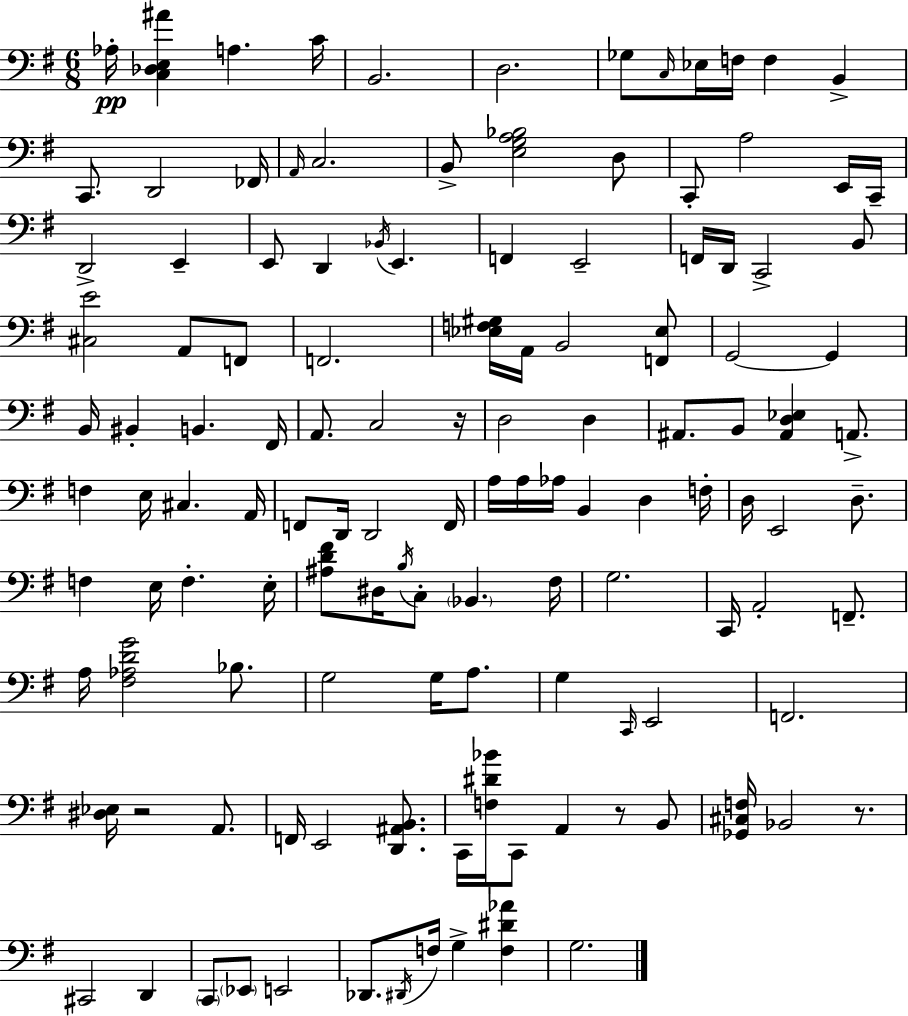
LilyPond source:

{
  \clef bass
  \numericTimeSignature
  \time 6/8
  \key e \minor
  aes16-.\pp <c des e ais'>4 a4. c'16 | b,2. | d2. | ges8 \grace { c16 } ees16 f16 f4 b,4-> | \break c,8. d,2 fes,16 | \grace { a,16 } c2. | b,8-> <e g a bes>2 d8 | c,8-. a2 e,16 c,16-- | \break d,2-> e,4-- | e,8 d,4 \acciaccatura { bes,16 } e,4. | f,4 e,2-- | f,16 d,16 c,2-> b,8 | \break <cis e'>2 a,8 f,8 | f,2. | <ees f gis>16 a,16 b,2 <f, ees>8 | g,2~ g,4 | \break b,16 bis,4-. b,4. fis,16 | a,8. c2 r16 | d2 d4 | ais,8. b,8 <ais, d ees>4 a,8.-> | \break f4 e16 cis4. a,16 | f,8 d,16 d,2 f,16 | a16 a16 aes16 b,4 d4 f16-. | d16 e,2 d8.-- | \break f4 e16 f4.-. e16-. | <ais d' fis'>8 dis16 \acciaccatura { b16 } c8-. \parenthesize bes,4. fis16 | g2. | c,16 a,2-. f,8.-- | \break a16 <fis aes d' g'>2 bes8. | g2 g16 a8. | g4 \grace { c,16 } e,2 | f,2. | \break <dis ees>16 r2 a,8. | f,16 e,2 <d, ais, b,>8. | c,16 <f dis' bes'>16 c,8 a,4 r8 b,8 | <ges, cis f>16 bes,2 r8. | \break cis,2 d,4 | \parenthesize c,8 \parenthesize ees,8 e,2 | des,8. \acciaccatura { dis,16 } f16 g4-> <f dis' aes'>4 | g2. | \break \bar "|."
}